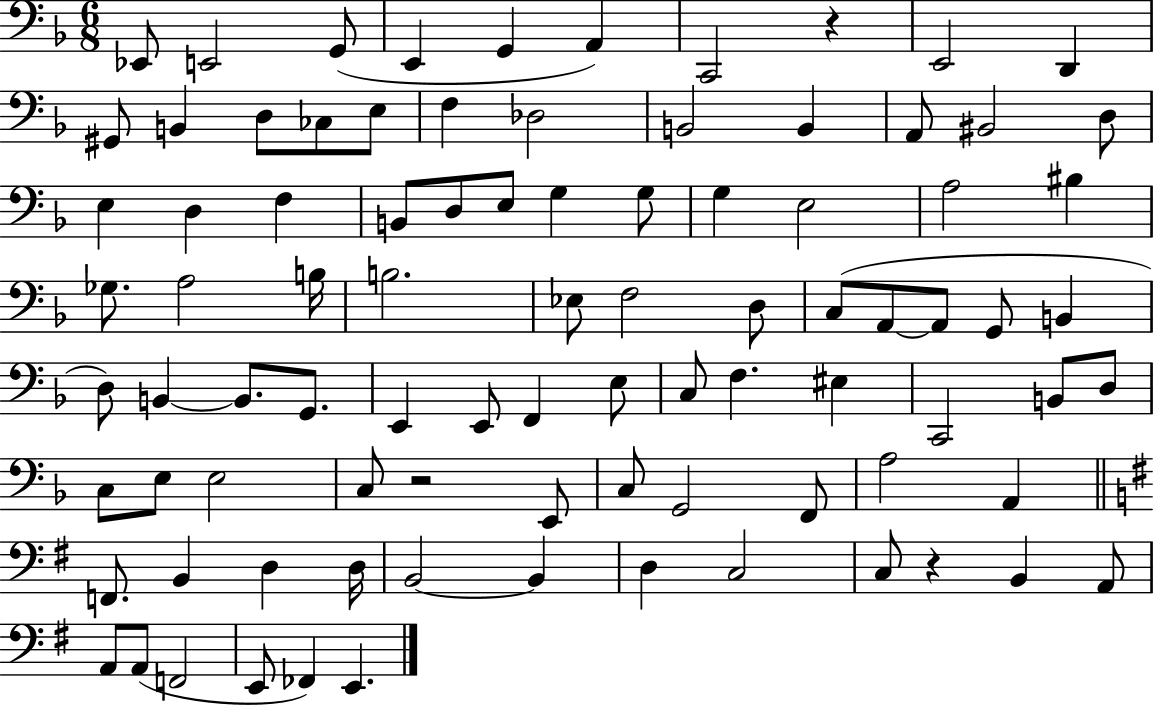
Eb2/e E2/h G2/e E2/q G2/q A2/q C2/h R/q E2/h D2/q G#2/e B2/q D3/e Cb3/e E3/e F3/q Db3/h B2/h B2/q A2/e B#2/h D3/e E3/q D3/q F3/q B2/e D3/e E3/e G3/q G3/e G3/q E3/h A3/h B#3/q Gb3/e. A3/h B3/s B3/h. Eb3/e F3/h D3/e C3/e A2/e A2/e G2/e B2/q D3/e B2/q B2/e. G2/e. E2/q E2/e F2/q E3/e C3/e F3/q. E#3/q C2/h B2/e D3/e C3/e E3/e E3/h C3/e R/h E2/e C3/e G2/h F2/e A3/h A2/q F2/e. B2/q D3/q D3/s B2/h B2/q D3/q C3/h C3/e R/q B2/q A2/e A2/e A2/e F2/h E2/e Fb2/q E2/q.